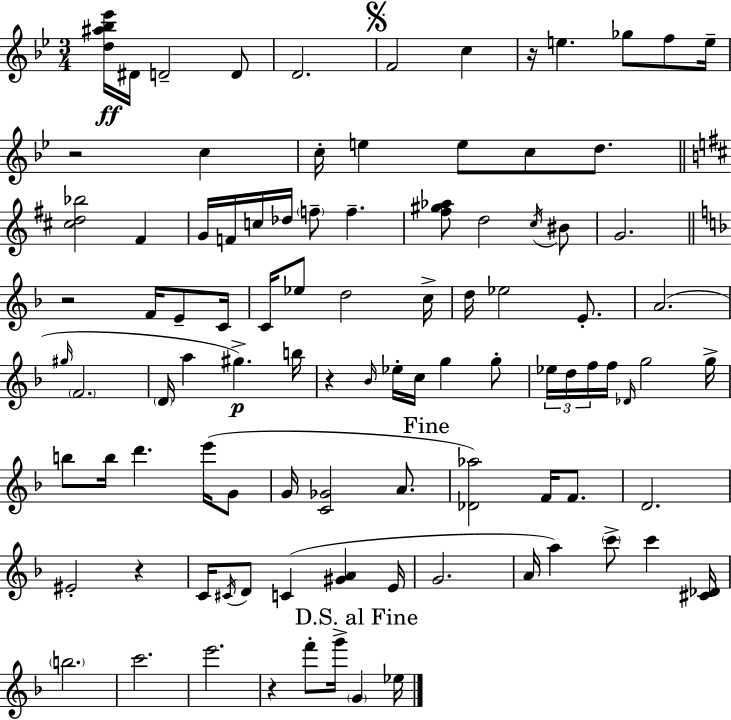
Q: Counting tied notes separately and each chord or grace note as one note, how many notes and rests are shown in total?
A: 97